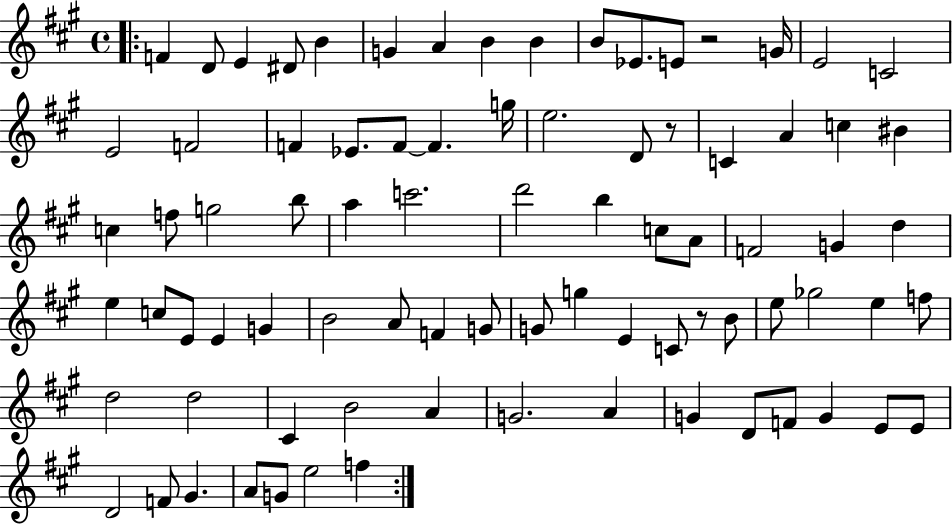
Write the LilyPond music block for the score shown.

{
  \clef treble
  \time 4/4
  \defaultTimeSignature
  \key a \major
  \repeat volta 2 { \bar ".|:" f'4 d'8 e'4 dis'8 b'4 | g'4 a'4 b'4 b'4 | b'8 ees'8. e'8 r2 g'16 | e'2 c'2 | \break e'2 f'2 | f'4 ees'8. f'8~ f'4. g''16 | e''2. d'8 r8 | c'4 a'4 c''4 bis'4 | \break c''4 f''8 g''2 b''8 | a''4 c'''2. | d'''2 b''4 c''8 a'8 | f'2 g'4 d''4 | \break e''4 c''8 e'8 e'4 g'4 | b'2 a'8 f'4 g'8 | g'8 g''4 e'4 c'8 r8 b'8 | e''8 ges''2 e''4 f''8 | \break d''2 d''2 | cis'4 b'2 a'4 | g'2. a'4 | g'4 d'8 f'8 g'4 e'8 e'8 | \break d'2 f'8 gis'4. | a'8 g'8 e''2 f''4 | }
}